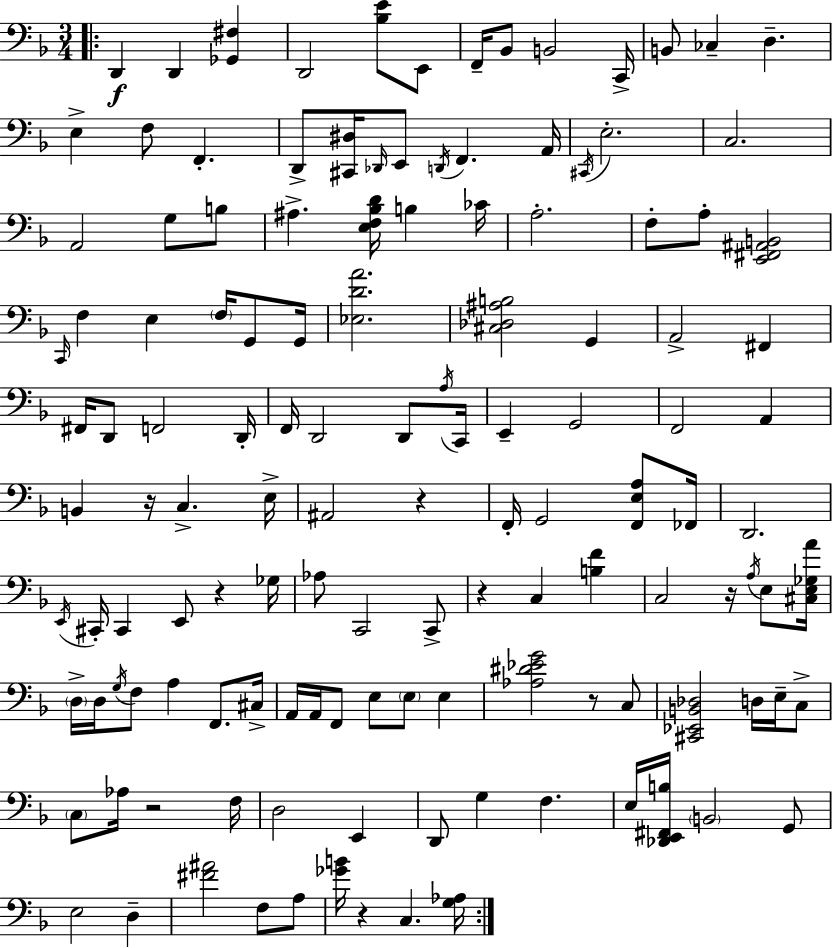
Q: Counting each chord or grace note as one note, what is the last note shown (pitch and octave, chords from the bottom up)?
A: [G3,Ab3]